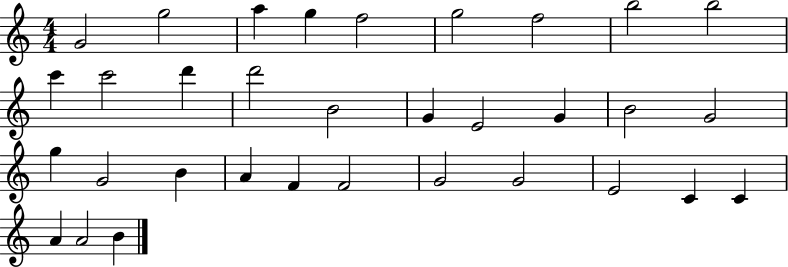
G4/h G5/h A5/q G5/q F5/h G5/h F5/h B5/h B5/h C6/q C6/h D6/q D6/h B4/h G4/q E4/h G4/q B4/h G4/h G5/q G4/h B4/q A4/q F4/q F4/h G4/h G4/h E4/h C4/q C4/q A4/q A4/h B4/q